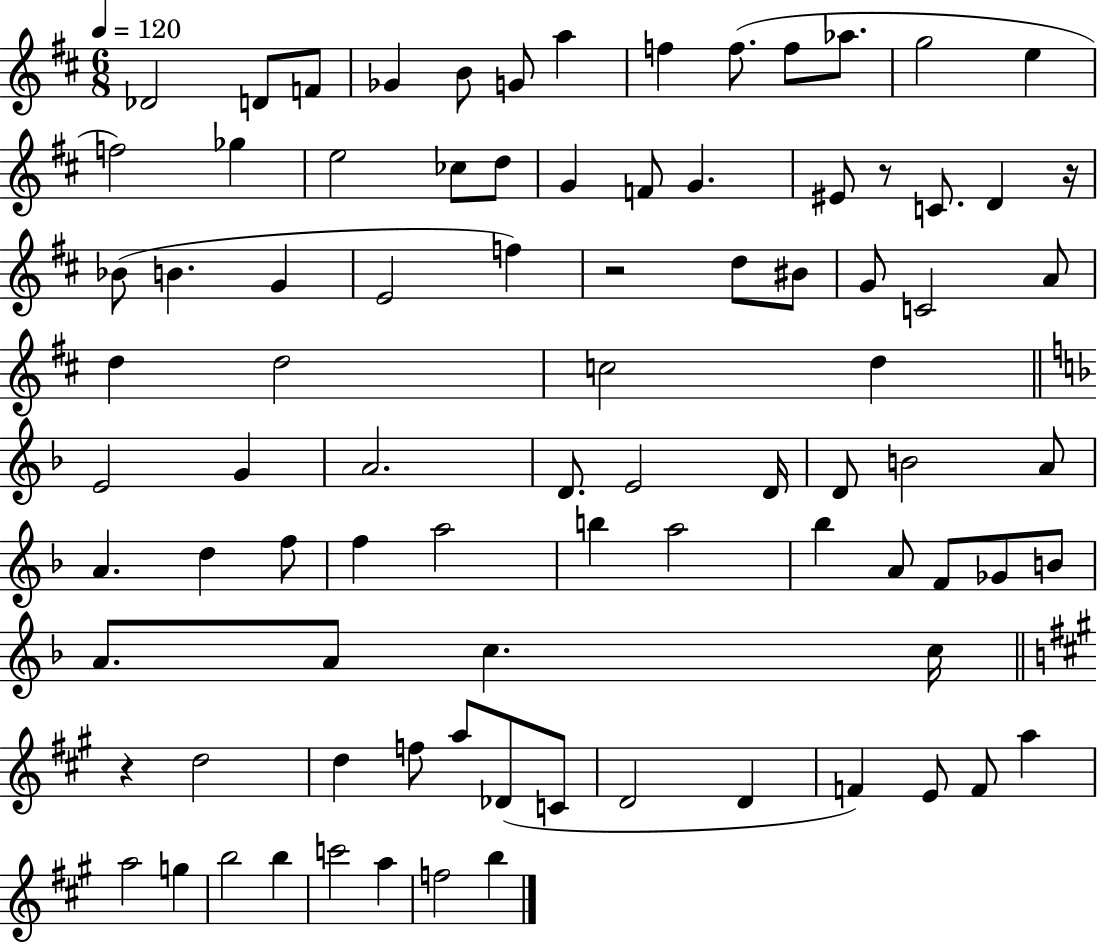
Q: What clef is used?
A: treble